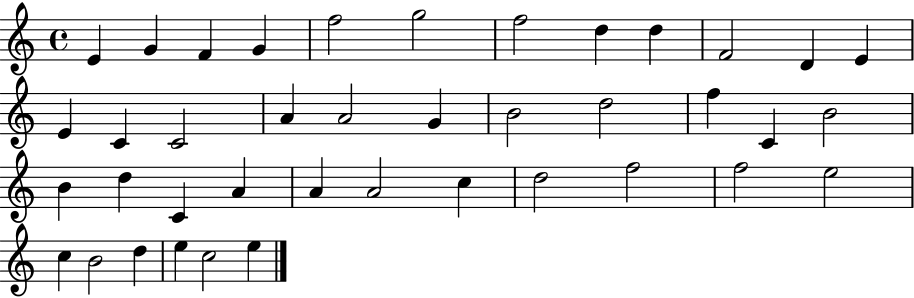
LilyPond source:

{
  \clef treble
  \time 4/4
  \defaultTimeSignature
  \key c \major
  e'4 g'4 f'4 g'4 | f''2 g''2 | f''2 d''4 d''4 | f'2 d'4 e'4 | \break e'4 c'4 c'2 | a'4 a'2 g'4 | b'2 d''2 | f''4 c'4 b'2 | \break b'4 d''4 c'4 a'4 | a'4 a'2 c''4 | d''2 f''2 | f''2 e''2 | \break c''4 b'2 d''4 | e''4 c''2 e''4 | \bar "|."
}